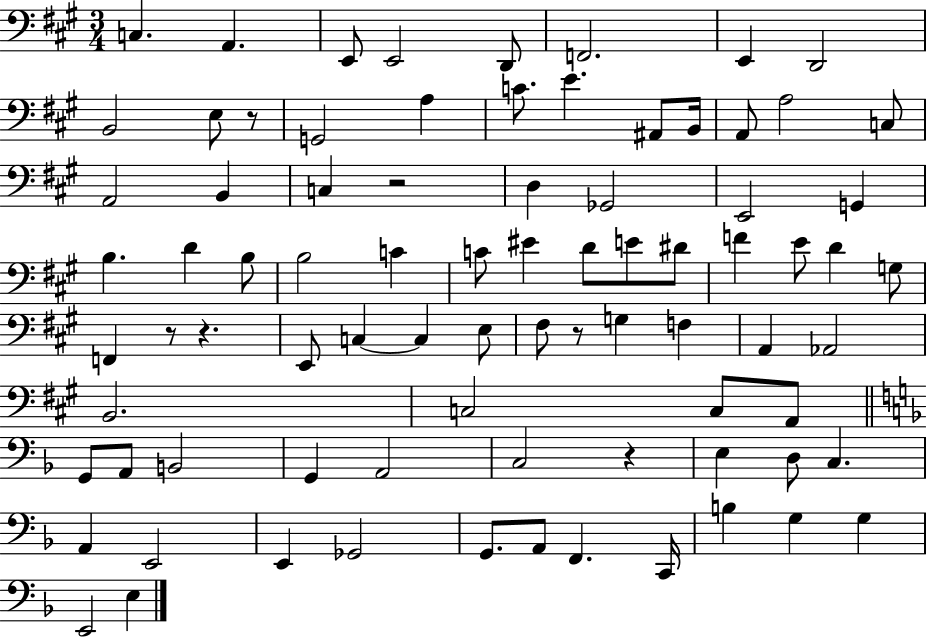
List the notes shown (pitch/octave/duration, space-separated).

C3/q. A2/q. E2/e E2/h D2/e F2/h. E2/q D2/h B2/h E3/e R/e G2/h A3/q C4/e. E4/q. A#2/e B2/s A2/e A3/h C3/e A2/h B2/q C3/q R/h D3/q Gb2/h E2/h G2/q B3/q. D4/q B3/e B3/h C4/q C4/e E#4/q D4/e E4/e D#4/e F4/q E4/e D4/q G3/e F2/q R/e R/q. E2/e C3/q C3/q E3/e F#3/e R/e G3/q F3/q A2/q Ab2/h B2/h. C3/h C3/e A2/e G2/e A2/e B2/h G2/q A2/h C3/h R/q E3/q D3/e C3/q. A2/q E2/h E2/q Gb2/h G2/e. A2/e F2/q. C2/s B3/q G3/q G3/q E2/h E3/q